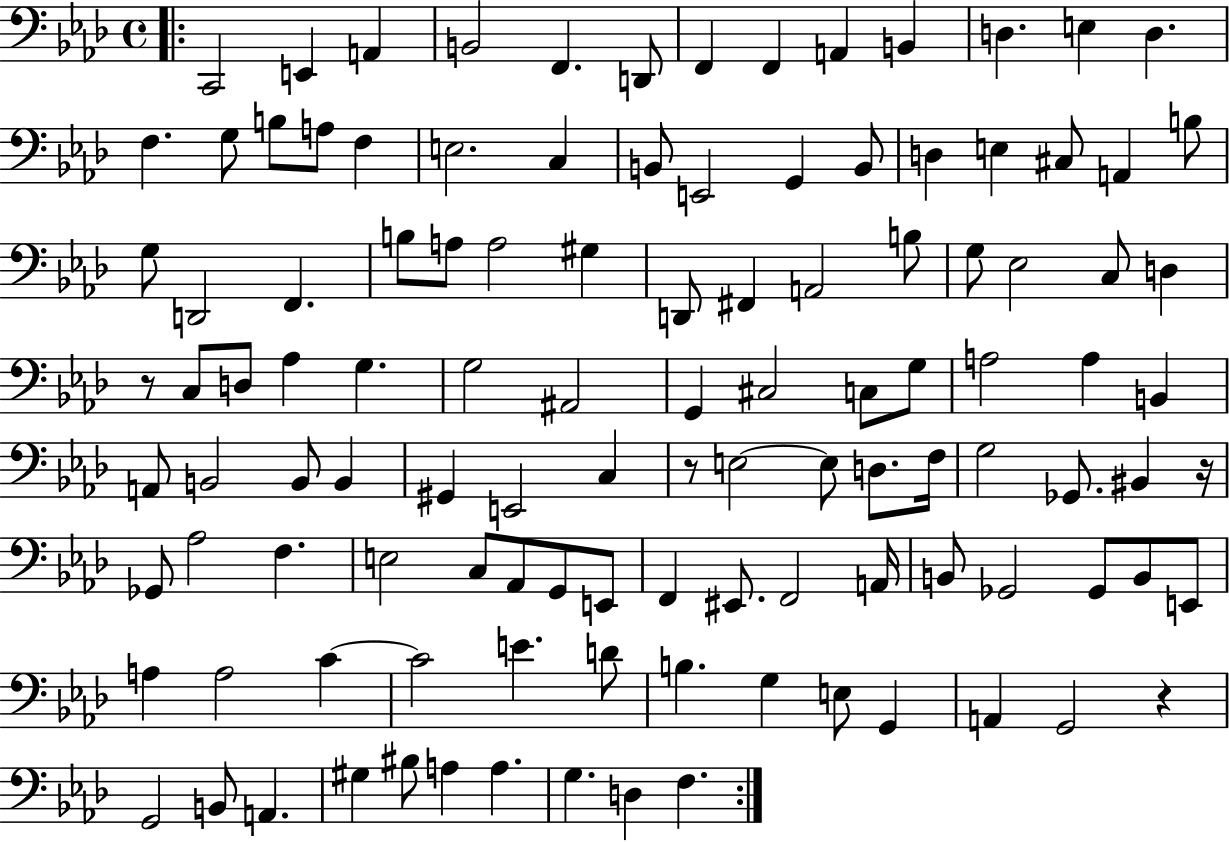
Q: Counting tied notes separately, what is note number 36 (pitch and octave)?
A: G#3